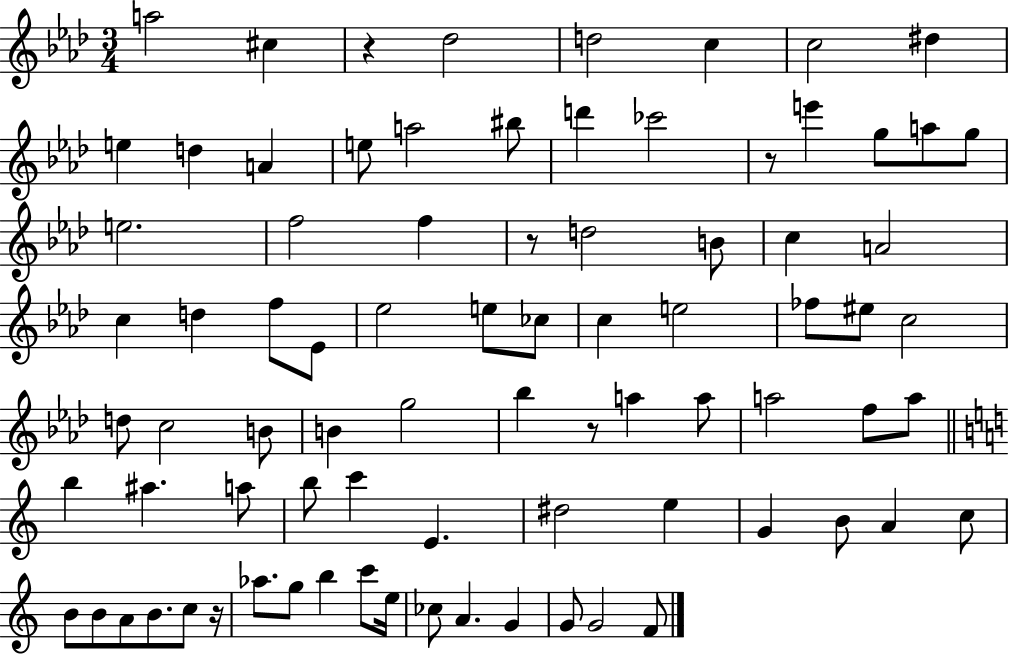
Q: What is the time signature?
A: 3/4